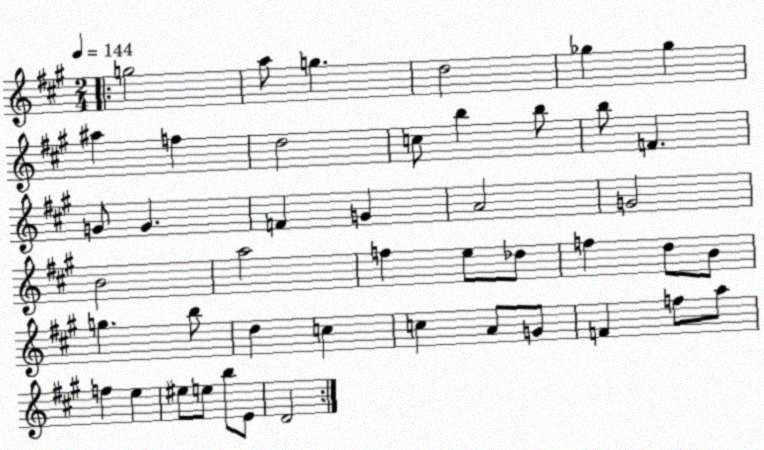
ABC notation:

X:1
T:
M:2/4
L:1/8
Q:1/4=144
K:A
|: =g4 | a =g3 | d4 | _g2 _g2 |
^a2 =f2 | d4 | =c b2 b | b =F3 |
=G =G3 | =F2 =G2 | A4 | =G4 |
B4 | a4 | =f2 e _d | =f2 d B |
=g3 b | d2 =c2 | =c2 A =G | =F2 =f a |
=f2 e2 | ^e =e b =E | D4 :|